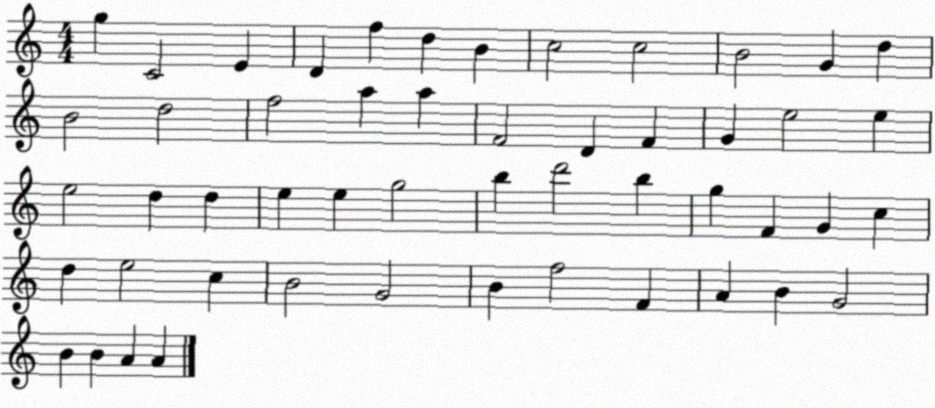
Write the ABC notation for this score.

X:1
T:
M:4/4
L:1/8
K:C
g2 C4 E2 | D2 f2 d2 B2 | c4 c4 | B4 G2 d2 |
B4 d4 | f4 a2 a2 | F4 D2 F2 | G2 e4 e2 |
e4 d2 d2 | e2 e2 g4 | b2 d'4 b2 | g2 F2 G2 c2 |
d2 e4 c2 | B4 G4 | B2 f4 F2 | A2 B2 G4 |
B2 B2 A2 A2 |]